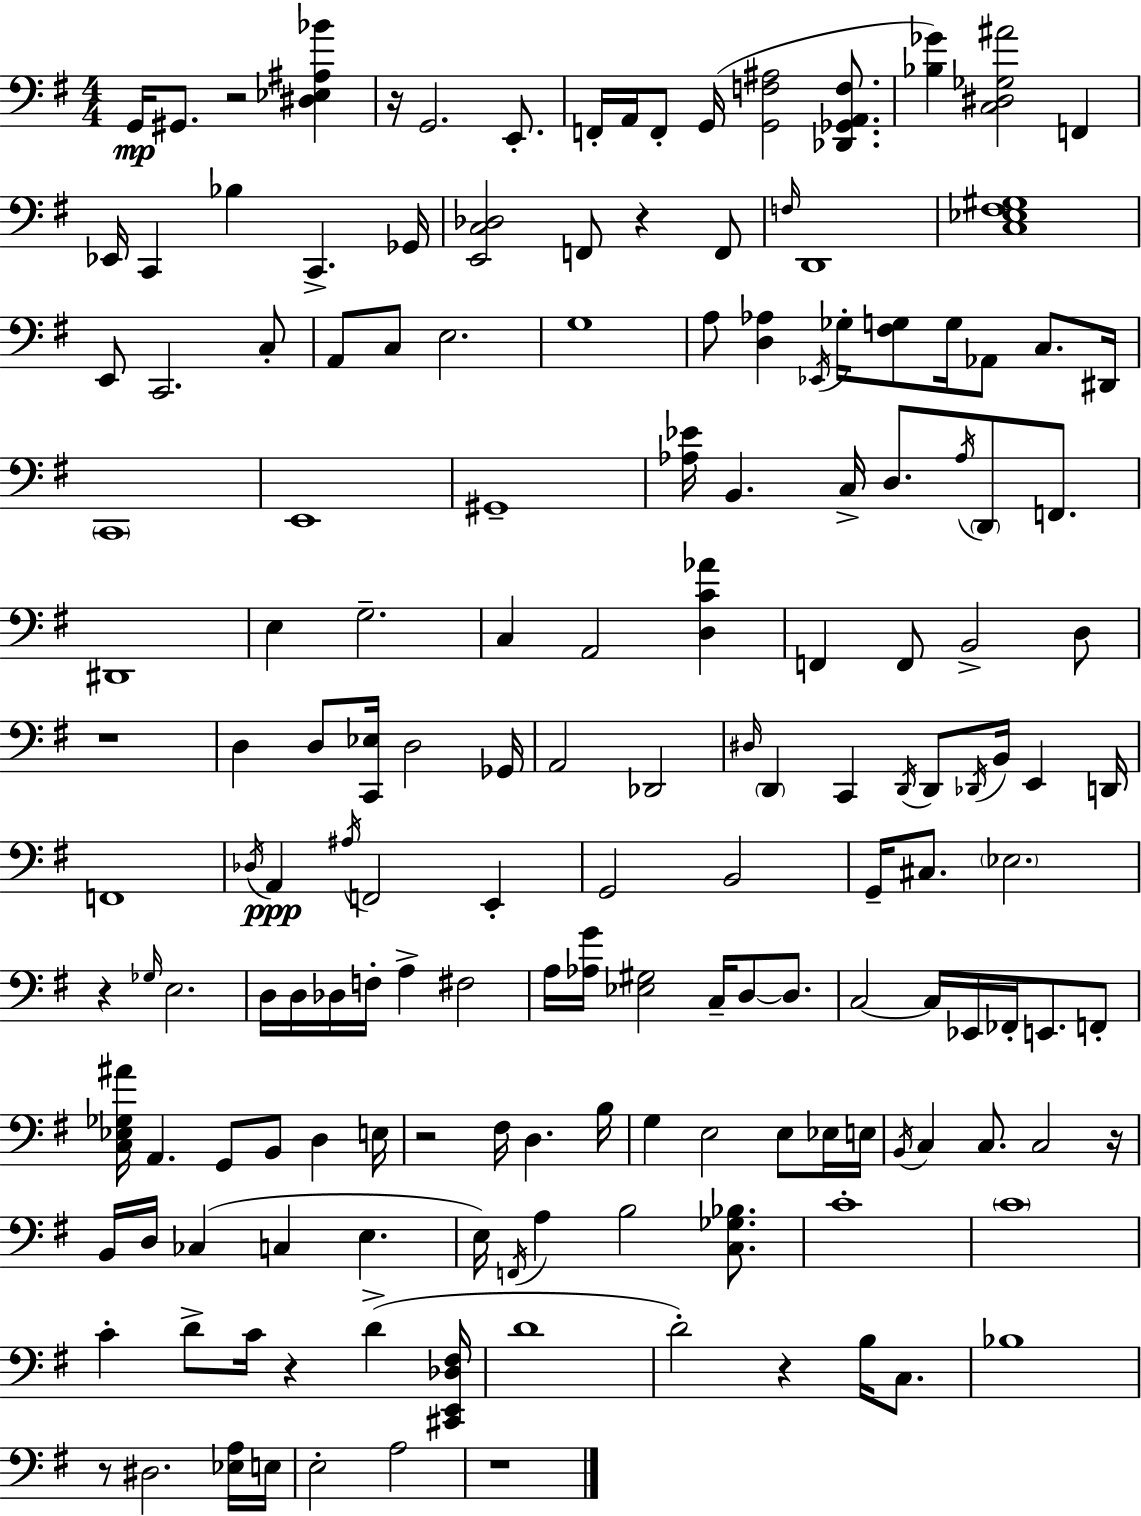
X:1
T:
M:4/4
L:1/8
K:Em clef=bass
!mp!G,,/2 ^G,,3/2 z4 [^D,_E,^A,_B]2 | z/2 G,,6 .E,,3/2 | .=F,,/2 A,,/2 .=F,, (G,,/2 [G,,=F,^A,]4 [_D,,_G,,=A,,=F,]3/2 | [_B,_G]2) [C,^D,_G,^A]4 =F,,2 |
_E,,/2 C,,2 _B,2 !accent!C,,3 _G,,/2 | [E,,C,_D,]4 =F,, z2 =F,, | {=F,/2} D,,8 | [C,_E,F,^G,]8 |
E,, C,,6 .C, | A,, C, E,6 | G,8 | A, [D,_A,]2 {/_E,,/2} ._G,/2 [F,=G,] =G,/2 _A,, C,3/2 ^D,,/2 |
C,,8 | E,,8 | !tenuto!^G,,8 | [_A,_E]/2 B,,3 !accent!C,/2 D,3/2 {/_A,/2} D,, =F,,3/2 |
^D,,8 | E,2 !tenuto!G,6 | C,2 A,,4 [D,C_A]2 | =F,,2 =F,, !accent!B,,4 D, |
z8 | D,2 D, [C,,_E,]/2 D,4 _G,,/2 | A,,4 _D,,4 | {^D,/2} =D,,2 C,,2 {/=D,,/2} =D,, {/_D,,/2} B,,/2 E,,2 =D,,/2 |
=F,,8 | {/_D,/2} !ppp!A,,2 {/^A,/2} =F,,4 .E,,2 | G,,4 B,,4 | !tenuto!G,,/2 ^C,3/2 _E,6 |
z2 {_G,/2} E,6 | D,/2 D,/2 _D,/2 .=F,/2 !accent!A,2 ^F,4 | A,/2 [_A,G]/2 [_E,^G,]4 !tenuto!C,/2 D,- D,3/2 | C,4- C,/2 _E,,/2 ._F,,/2 =E,,3/2 .=F,, |
[C,_E,_G,^A]/2 =A,,3 =G,, B,, D,2 =E,/2 | z4 F,/2 D,3 B,/2 | G,2 E,4 E, _E,/2 =E,/2 | {/B,,/2} C,2 C,3/2 C,4 z/2 |
B,,/2 D,/2 (_C,2 =C,2 E,3 | E,/2) {/=F,,/2} A,2 B,4 [C,_G,_B,]3/2 | .C8 | C8 |
.C2 !accent!D C/2 z2 (!accent!D2 [^C,,E,,_D,F,]/2 | D8 | .D4) z2 B,/2 C,3/2 | _B,8 |
z ^D,6 [_E,A,]/2 =E,/2 | .E,4 A,4 | z8 |]